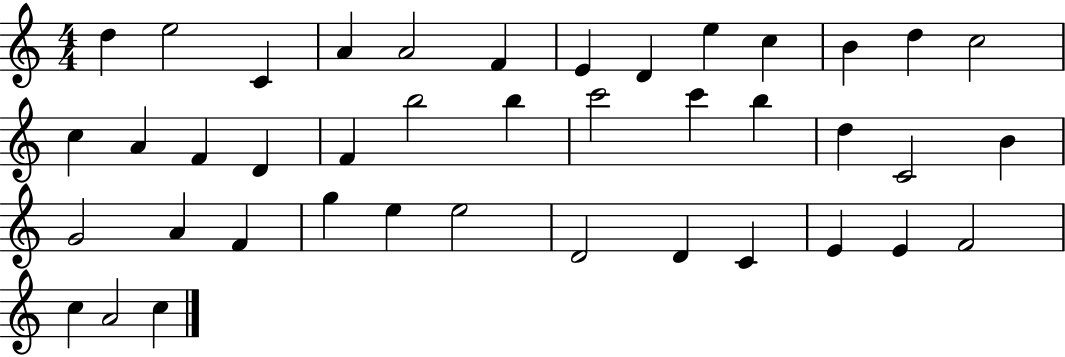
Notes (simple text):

D5/q E5/h C4/q A4/q A4/h F4/q E4/q D4/q E5/q C5/q B4/q D5/q C5/h C5/q A4/q F4/q D4/q F4/q B5/h B5/q C6/h C6/q B5/q D5/q C4/h B4/q G4/h A4/q F4/q G5/q E5/q E5/h D4/h D4/q C4/q E4/q E4/q F4/h C5/q A4/h C5/q